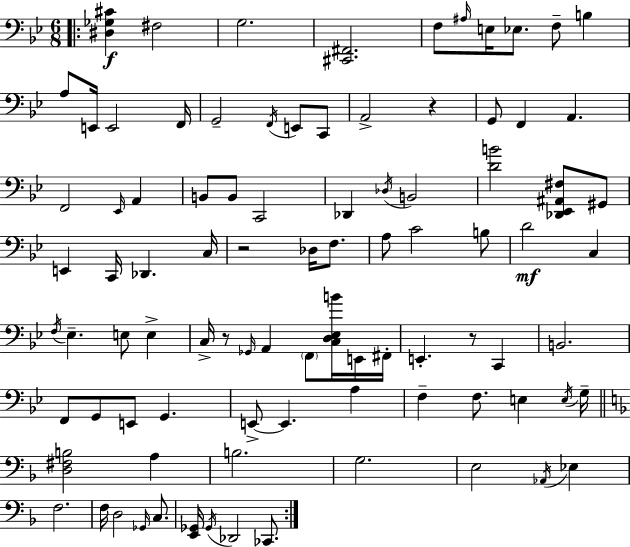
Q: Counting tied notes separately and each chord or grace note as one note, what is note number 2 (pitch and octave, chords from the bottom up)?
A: F#3